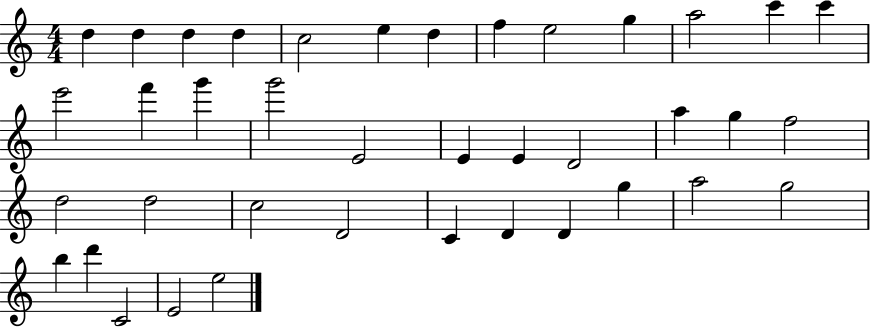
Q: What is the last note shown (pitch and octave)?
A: E5